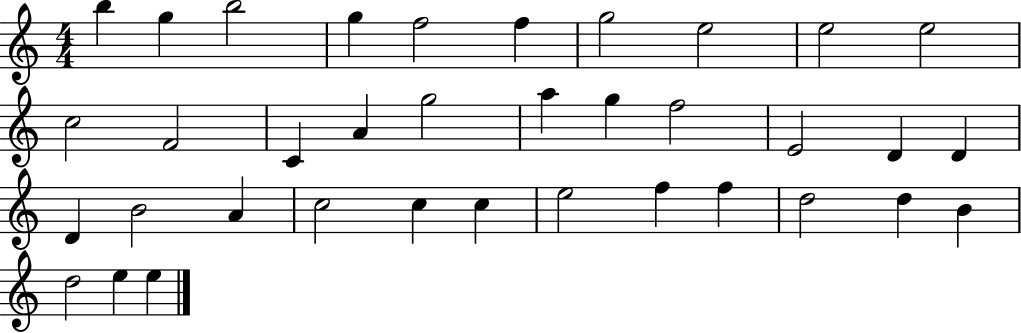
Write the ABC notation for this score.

X:1
T:
M:4/4
L:1/8
K:C
b2 g2 b4 | g2 f4 f2 | g4 e4 | e4 e4 |
c4 F4 | C2 A2 g4 | a2 g2 f4 | E4 D2 D2 |
D2 B4 A2 | c4 c2 c2 | e4 f2 f2 | d4 d2 B2 |
d4 e2 e2 |]